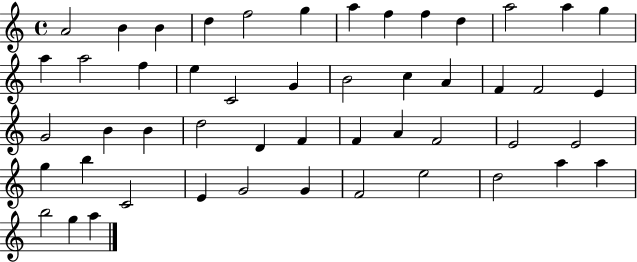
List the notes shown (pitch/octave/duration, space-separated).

A4/h B4/q B4/q D5/q F5/h G5/q A5/q F5/q F5/q D5/q A5/h A5/q G5/q A5/q A5/h F5/q E5/q C4/h G4/q B4/h C5/q A4/q F4/q F4/h E4/q G4/h B4/q B4/q D5/h D4/q F4/q F4/q A4/q F4/h E4/h E4/h G5/q B5/q C4/h E4/q G4/h G4/q F4/h E5/h D5/h A5/q A5/q B5/h G5/q A5/q